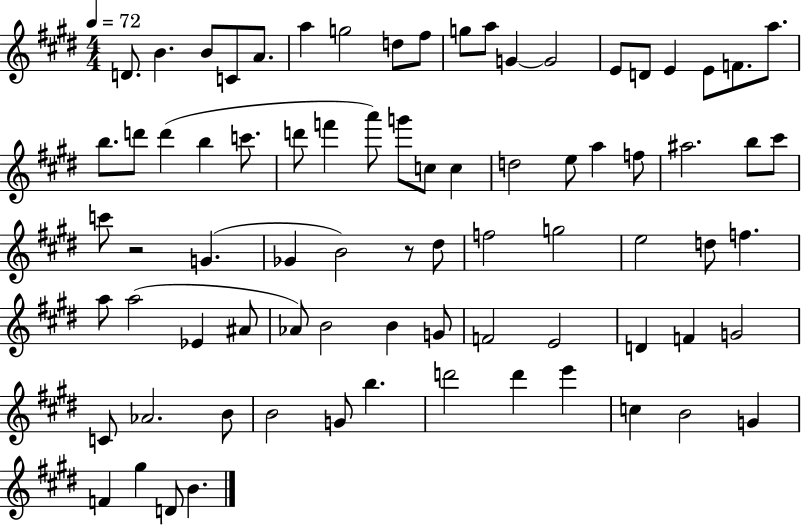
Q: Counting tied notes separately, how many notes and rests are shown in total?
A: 78